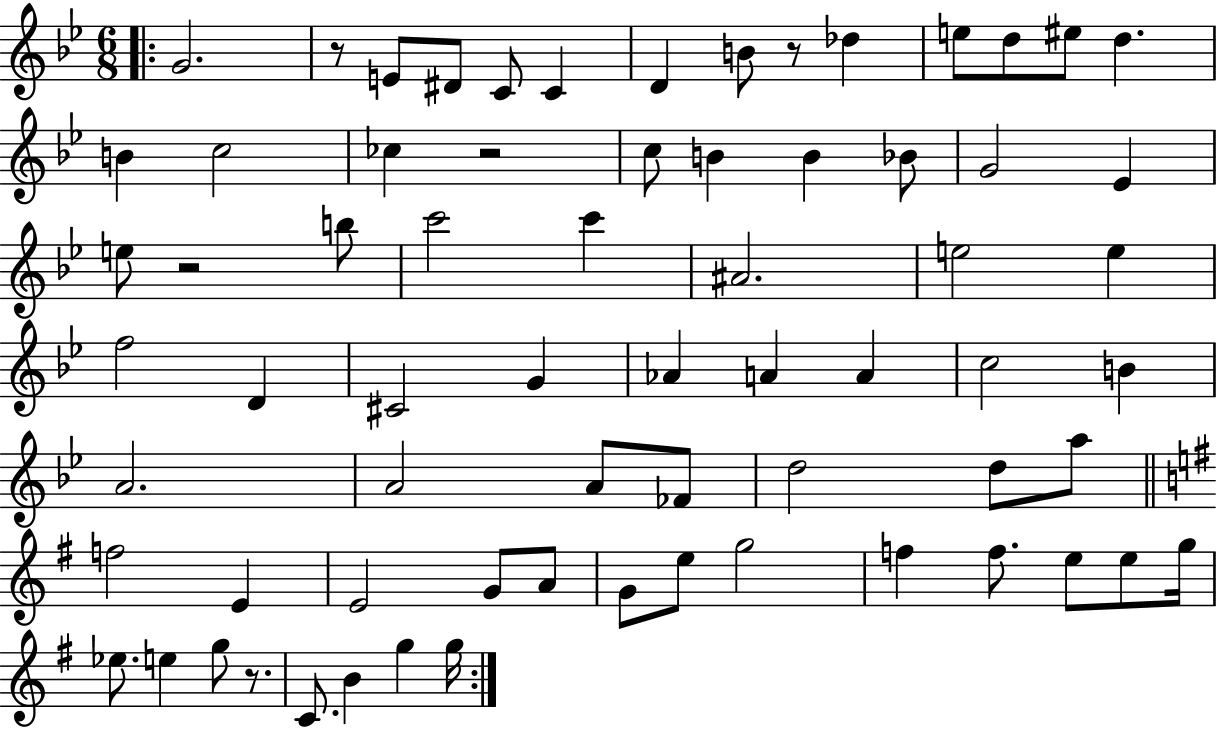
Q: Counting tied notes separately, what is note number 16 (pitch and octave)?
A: C5